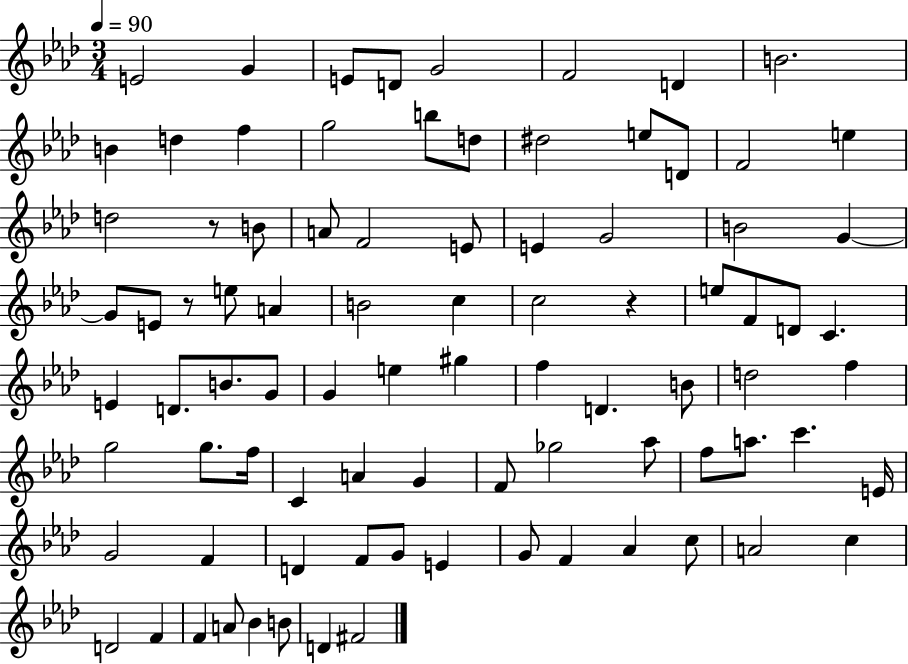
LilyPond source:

{
  \clef treble
  \numericTimeSignature
  \time 3/4
  \key aes \major
  \tempo 4 = 90
  e'2 g'4 | e'8 d'8 g'2 | f'2 d'4 | b'2. | \break b'4 d''4 f''4 | g''2 b''8 d''8 | dis''2 e''8 d'8 | f'2 e''4 | \break d''2 r8 b'8 | a'8 f'2 e'8 | e'4 g'2 | b'2 g'4~ | \break g'8 e'8 r8 e''8 a'4 | b'2 c''4 | c''2 r4 | e''8 f'8 d'8 c'4. | \break e'4 d'8. b'8. g'8 | g'4 e''4 gis''4 | f''4 d'4. b'8 | d''2 f''4 | \break g''2 g''8. f''16 | c'4 a'4 g'4 | f'8 ges''2 aes''8 | f''8 a''8. c'''4. e'16 | \break g'2 f'4 | d'4 f'8 g'8 e'4 | g'8 f'4 aes'4 c''8 | a'2 c''4 | \break d'2 f'4 | f'4 a'8 bes'4 b'8 | d'4 fis'2 | \bar "|."
}